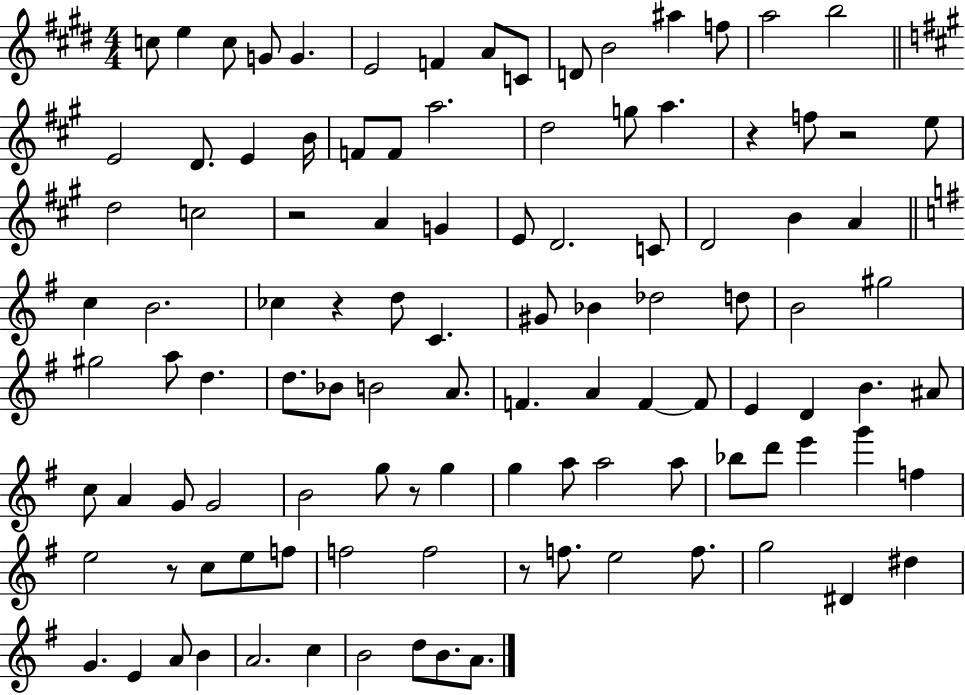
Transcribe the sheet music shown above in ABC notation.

X:1
T:
M:4/4
L:1/8
K:E
=c e2 =c =G =G3 | E4 =F2 A =C | =D B4 ^a2 =f | a4 b4 ||
K:A
E4 D3/2 E2 B/2 | =F =F a6 | d4 =g a3 | z2 =f z4 e |
d4 =c4 | z4 A2 =G2 | E D6 =C | D4 B2 A2 ||
K:Em
c2 B6 | _c2 z2 d =C3 | ^G _B2 _d4 =d | B4 ^g4 |
^g4 a d3 | d3/2 _B =B4 A3/2 | =F3 A2 =F2- =F | E2 D2 B3 ^A |
c A2 G G4 | B4 g z g2 | g2 a a4 a | _b d' e'2 g'2 =f2 |
e4 z c e =f | =f4 =f4 | z =f3/2 e4 =f3/2 | g4 ^D2 ^d2 |
G3 E2 A B2 | A6 c2 | B4 d B3/2 A3/2 |]